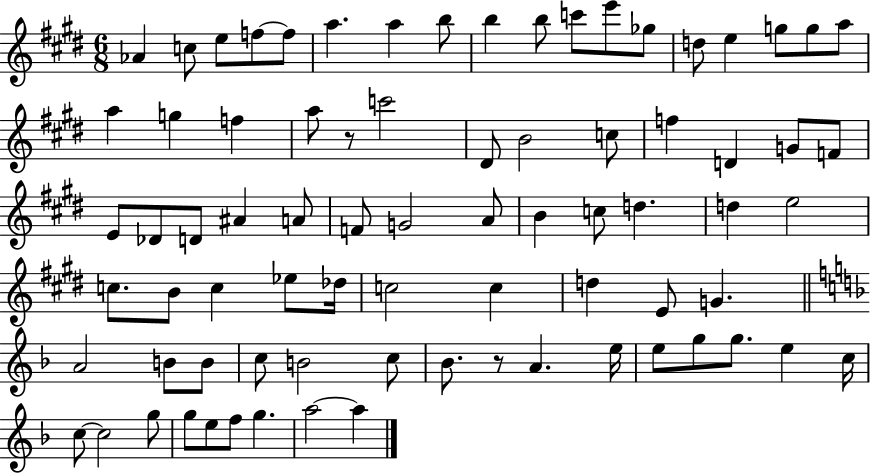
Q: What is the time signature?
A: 6/8